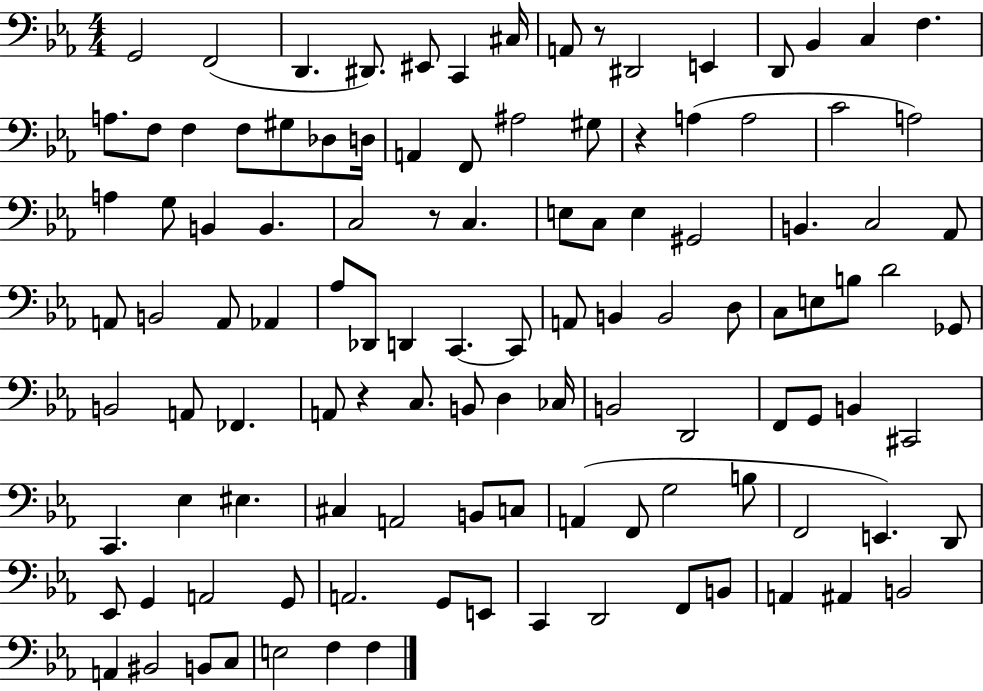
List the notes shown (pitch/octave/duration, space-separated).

G2/h F2/h D2/q. D#2/e. E#2/e C2/q C#3/s A2/e R/e D#2/h E2/q D2/e Bb2/q C3/q F3/q. A3/e. F3/e F3/q F3/e G#3/e Db3/e D3/s A2/q F2/e A#3/h G#3/e R/q A3/q A3/h C4/h A3/h A3/q G3/e B2/q B2/q. C3/h R/e C3/q. E3/e C3/e E3/q G#2/h B2/q. C3/h Ab2/e A2/e B2/h A2/e Ab2/q Ab3/e Db2/e D2/q C2/q. C2/e A2/e B2/q B2/h D3/e C3/e E3/e B3/e D4/h Gb2/e B2/h A2/e Fb2/q. A2/e R/q C3/e. B2/e D3/q Cb3/s B2/h D2/h F2/e G2/e B2/q C#2/h C2/q. Eb3/q E#3/q. C#3/q A2/h B2/e C3/e A2/q F2/e G3/h B3/e F2/h E2/q. D2/e Eb2/e G2/q A2/h G2/e A2/h. G2/e E2/e C2/q D2/h F2/e B2/e A2/q A#2/q B2/h A2/q B#2/h B2/e C3/e E3/h F3/q F3/q